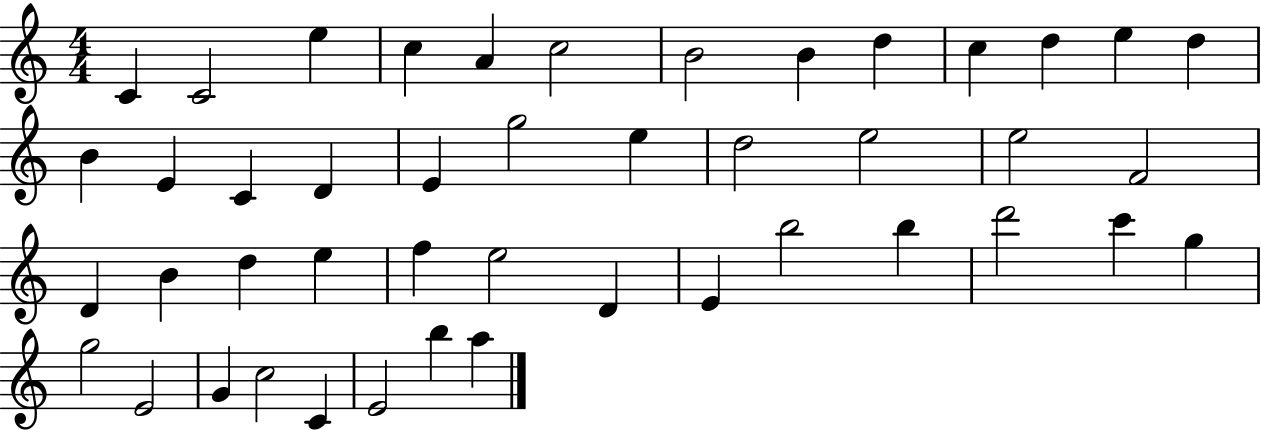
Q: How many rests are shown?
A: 0